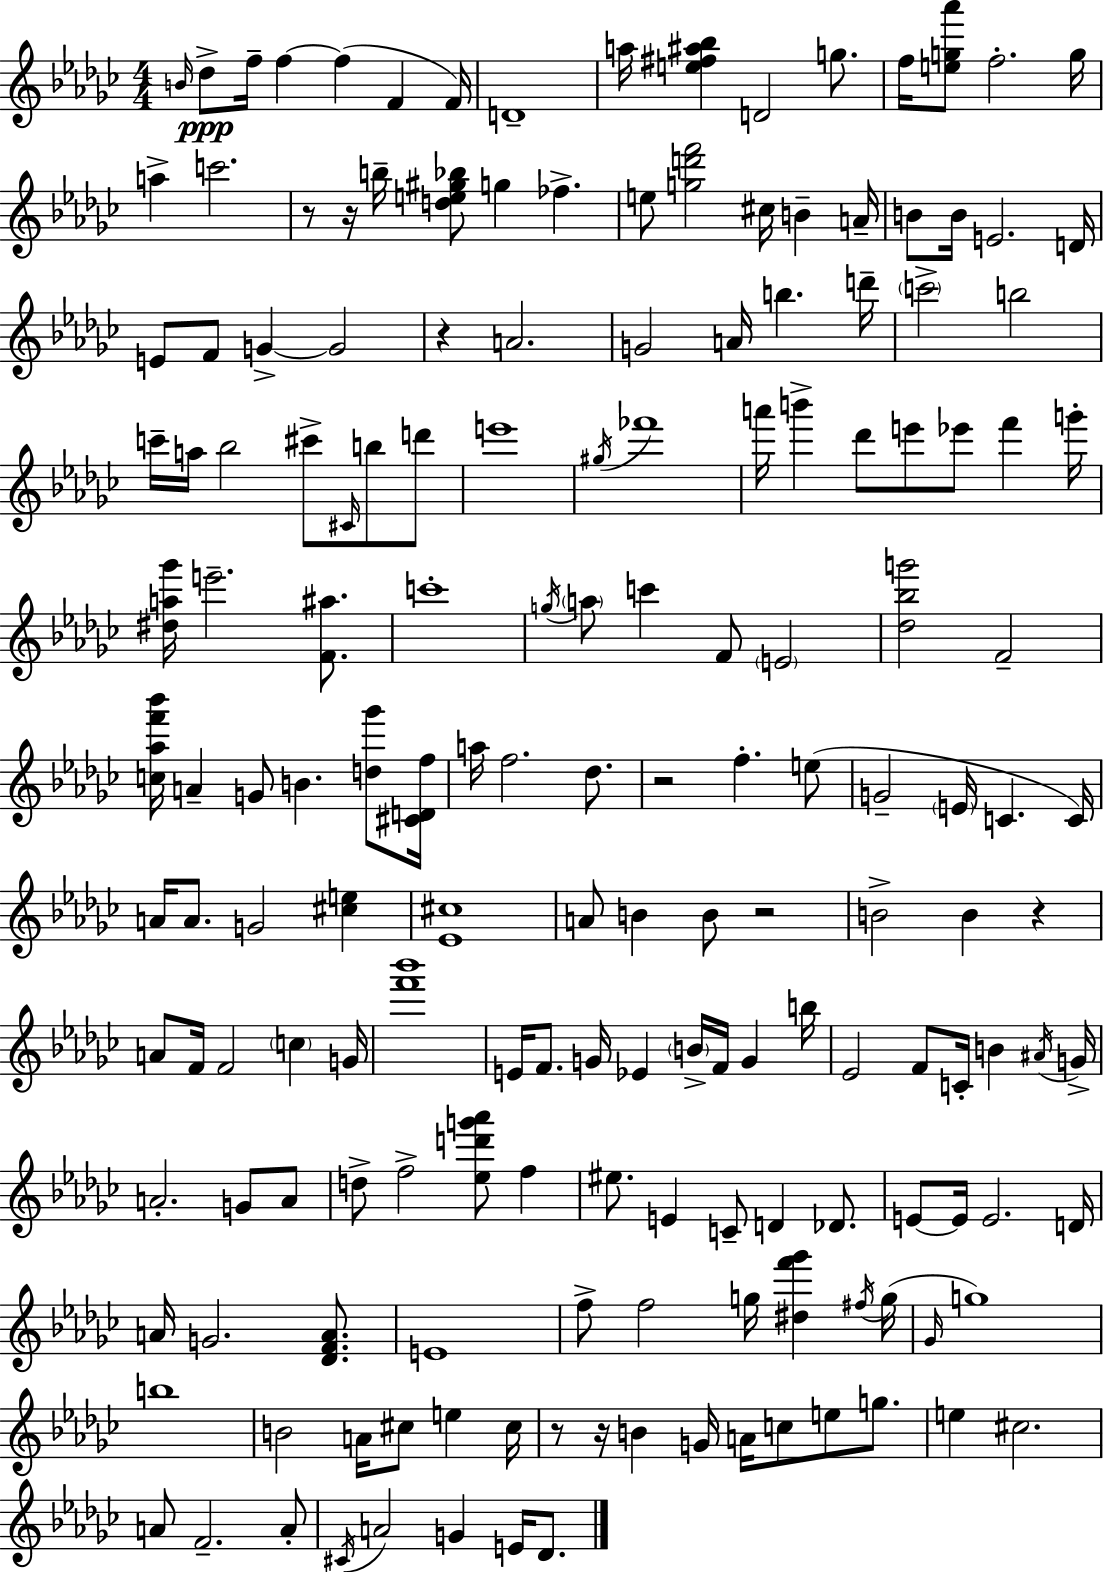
{B4/s} Db5/e F5/s F5/q F5/q F4/q F4/s D4/w A5/s [E5,F#5,A#5,Bb5]/q D4/h G5/e. F5/s [E5,G5,Ab6]/e F5/h. G5/s A5/q C6/h. R/e R/s B5/s [D5,E5,G#5,Bb5]/e G5/q Fb5/q. E5/e [G5,D6,F6]/h C#5/s B4/q A4/s B4/e B4/s E4/h. D4/s E4/e F4/e G4/q G4/h R/q A4/h. G4/h A4/s B5/q. D6/s C6/h B5/h C6/s A5/s Bb5/h C#6/e {C#4/s} B5/e D6/e E6/w {G#5/s} Fb6/w A6/s B6/q Db6/e E6/e Eb6/e F6/q G6/s [D#5,A5,Gb6]/s E6/h. [F4,A#5]/e. C6/w {G5/s} A5/e C6/q F4/e E4/h [Db5,Bb5,G6]/h F4/h [C5,Ab5,F6,Bb6]/s A4/q G4/e B4/q. [D5,Gb6]/e [C#4,D4,F5]/s A5/s F5/h. Db5/e. R/h F5/q. E5/e G4/h E4/s C4/q. C4/s A4/s A4/e. G4/h [C#5,E5]/q [Eb4,C#5]/w A4/e B4/q B4/e R/h B4/h B4/q R/q A4/e F4/s F4/h C5/q G4/s [F6,Bb6]/w E4/s F4/e. G4/s Eb4/q B4/s F4/s G4/q B5/s Eb4/h F4/e C4/s B4/q {A#4/s} G4/s A4/h. G4/e A4/e D5/e F5/h [Eb5,D6,G6,Ab6]/e F5/q E#5/e. E4/q C4/e D4/q Db4/e. E4/e E4/s E4/h. D4/s A4/s G4/h. [Db4,F4,A4]/e. E4/w F5/e F5/h G5/s [D#5,F6,Gb6]/q {F#5/s} G5/s {Gb4/s} G5/w B5/w B4/h A4/s C#5/e E5/q C#5/s R/e R/s B4/q G4/s A4/s C5/e E5/e G5/e. E5/q C#5/h. A4/e F4/h. A4/e {C#4/s} A4/h G4/q E4/s Db4/e.